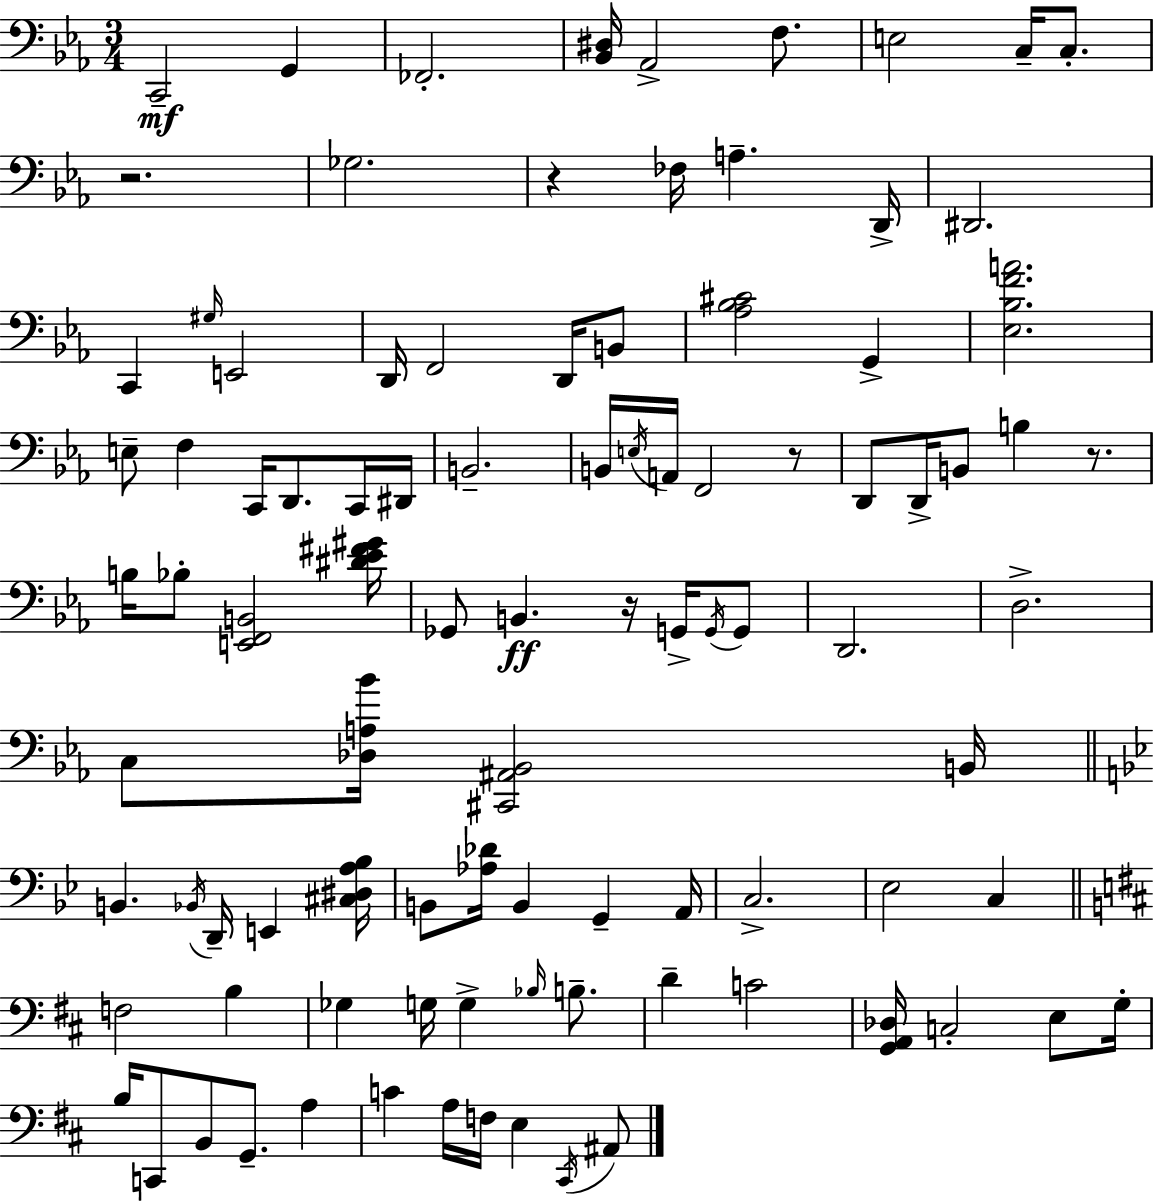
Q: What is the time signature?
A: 3/4